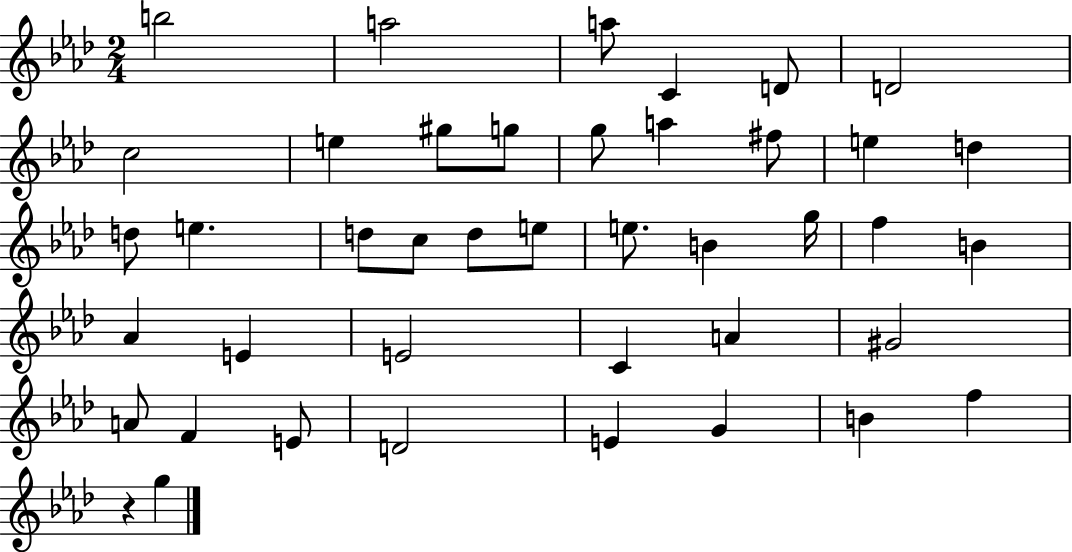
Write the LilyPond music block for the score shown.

{
  \clef treble
  \numericTimeSignature
  \time 2/4
  \key aes \major
  b''2 | a''2 | a''8 c'4 d'8 | d'2 | \break c''2 | e''4 gis''8 g''8 | g''8 a''4 fis''8 | e''4 d''4 | \break d''8 e''4. | d''8 c''8 d''8 e''8 | e''8. b'4 g''16 | f''4 b'4 | \break aes'4 e'4 | e'2 | c'4 a'4 | gis'2 | \break a'8 f'4 e'8 | d'2 | e'4 g'4 | b'4 f''4 | \break r4 g''4 | \bar "|."
}